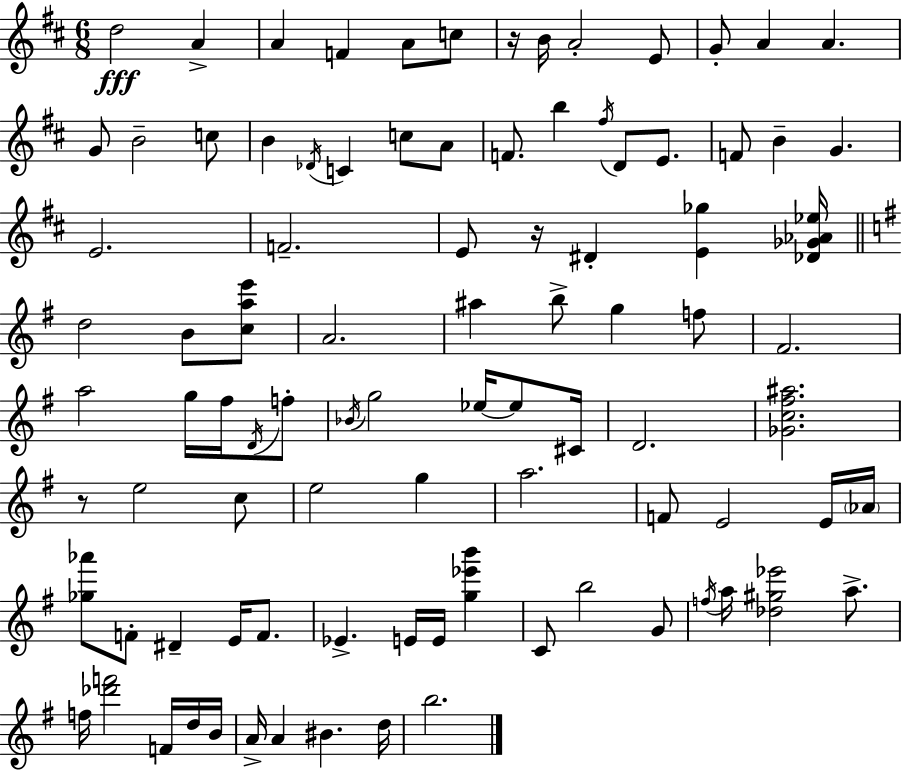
{
  \clef treble
  \numericTimeSignature
  \time 6/8
  \key d \major
  d''2\fff a'4-> | a'4 f'4 a'8 c''8 | r16 b'16 a'2-. e'8 | g'8-. a'4 a'4. | \break g'8 b'2-- c''8 | b'4 \acciaccatura { des'16 } c'4 c''8 a'8 | f'8. b''4 \acciaccatura { fis''16 } d'8 e'8. | f'8 b'4-- g'4. | \break e'2. | f'2.-- | e'8 r16 dis'4-. <e' ges''>4 <des' ges' aes' ees''>16 | \bar "||" \break \key g \major d''2 b'8 <c'' a'' e'''>8 | a'2. | ais''4 b''8-> g''4 f''8 | fis'2. | \break a''2 g''16 fis''16 \acciaccatura { d'16 } f''8-. | \acciaccatura { bes'16 } g''2 ees''16~ ees''8 cis'16 | d'2. | <ges' c'' fis'' ais''>2. | \break r8 e''2 c''8 | e''2 g''4 | a''2. | f'8 e'2 e'16 \parenthesize aes'16 | \break <ges'' aes'''>8 f'8-. dis'4-- e'16 f'8. | ees'4.-> e'16 e'16 <g'' ees''' b'''>4 | c'8 b''2 g'8 | \acciaccatura { f''16 } a''16 <des'' gis'' ees'''>2 a''8.-> | \break f''16 <des''' f'''>2 f'16 d''16 b'16 | a'16-> a'4 bis'4. d''16 | b''2. | \bar "|."
}